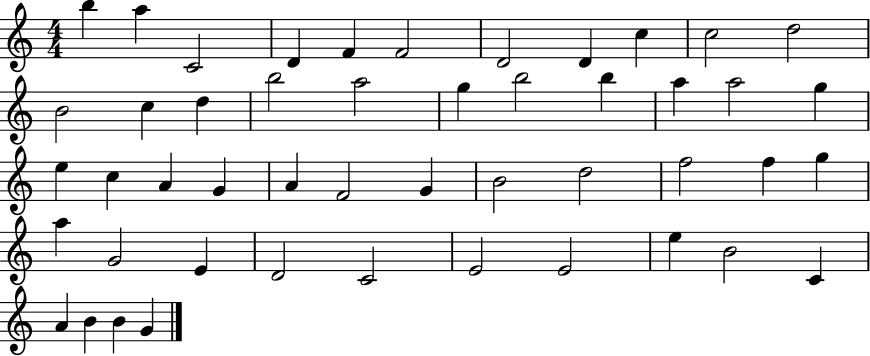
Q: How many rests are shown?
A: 0